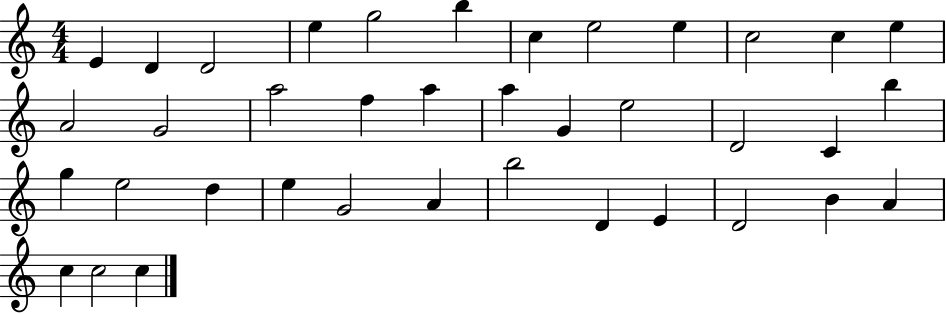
X:1
T:
M:4/4
L:1/8
K:C
E2 D2 D4 | e2 g4 b2 | c2 e4 e2 | c4 c2 e2 |
A4 G4 | a4 f2 a2 | a2 G2 e4 | D4 C2 b2 |
g2 e4 d2 | e2 G4 A2 | b4 D2 E2 | D4 B2 A2 |
c2 c4 c2 |]